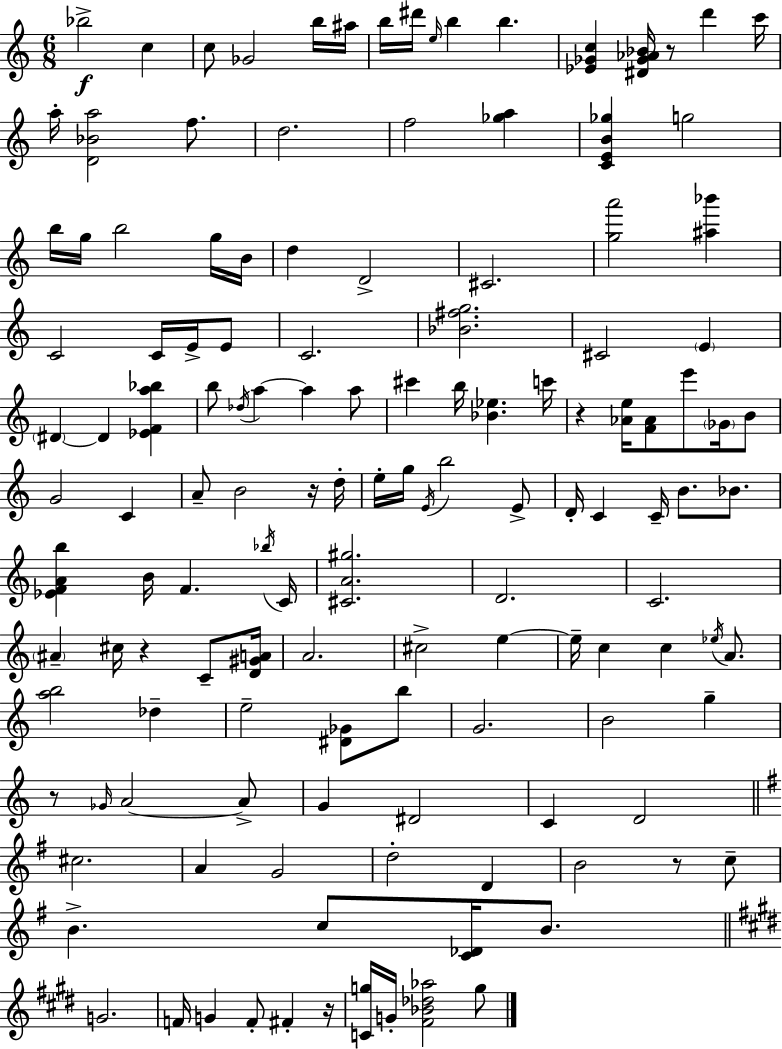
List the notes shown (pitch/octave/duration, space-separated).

Bb5/h C5/q C5/e Gb4/h B5/s A#5/s B5/s D#6/s {E5/s} B5/q B5/q. [Eb4,Gb4,C5]/q [D#4,Gb4,Ab4,Bb4]/s R/e D6/q C6/s A5/s [D4,Bb4,A5]/h F5/e. D5/h. F5/h [Gb5,A5]/q [C4,E4,B4,Gb5]/q G5/h B5/s G5/s B5/h G5/s B4/s D5/q D4/h C#4/h. [G5,A6]/h [A#5,Bb6]/q C4/h C4/s E4/s E4/e C4/h. [Bb4,F#5,G5]/h. C#4/h E4/q D#4/q D#4/q [Eb4,F4,A5,Bb5]/q B5/e {Db5/s} A5/q A5/q A5/e C#6/q B5/s [Bb4,Eb5]/q. C6/s R/q [Ab4,E5]/s [F4,Ab4]/e E6/e Gb4/s B4/e G4/h C4/q A4/e B4/h R/s D5/s E5/s G5/s {E4/s} B5/h E4/e D4/s C4/q C4/s B4/e. Bb4/e. [Eb4,F4,A4,B5]/q B4/s F4/q. {Bb5/s} C4/s [C#4,A4,G#5]/h. D4/h. C4/h. A#4/q C#5/s R/q C4/e [D4,G#4,A4]/s A4/h. C#5/h E5/q E5/s C5/q C5/q {Eb5/s} A4/e. [A5,B5]/h Db5/q E5/h [D#4,Gb4]/e B5/e G4/h. B4/h G5/q R/e {Gb4/s} A4/h A4/e G4/q D#4/h C4/q D4/h C#5/h. A4/q G4/h D5/h D4/q B4/h R/e C5/e B4/q. C5/e [C4,Db4]/s B4/e. G4/h. F4/s G4/q F4/e F#4/q R/s [C4,G5]/s G4/s [F#4,Bb4,Db5,Ab5]/h G5/e